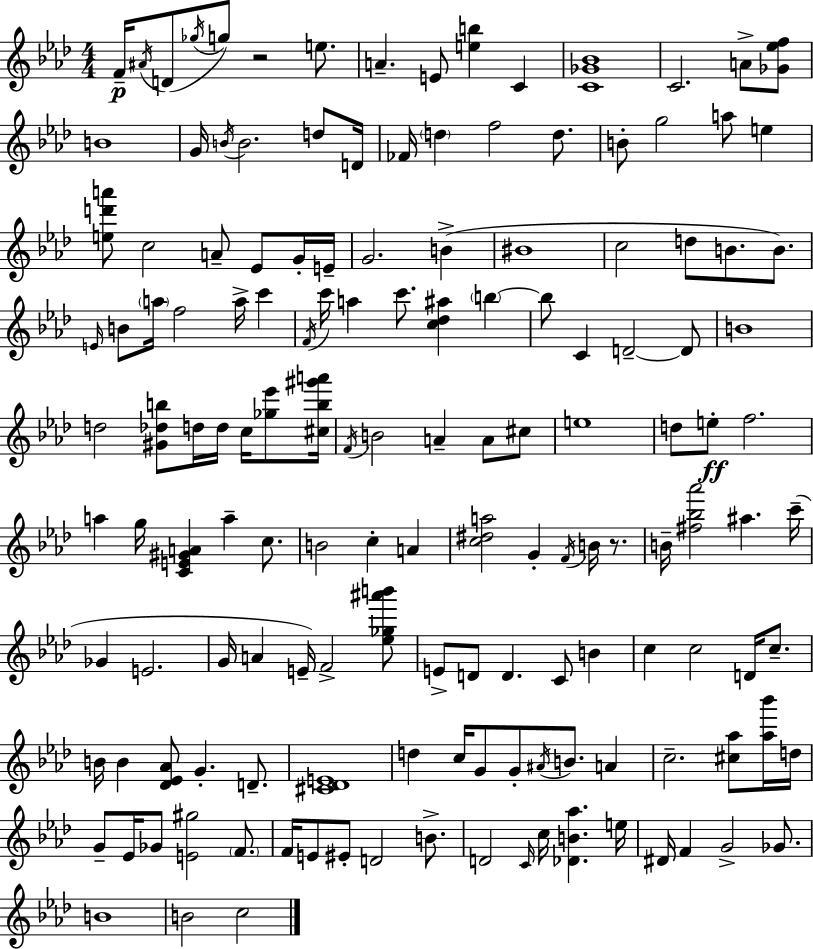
{
  \clef treble
  \numericTimeSignature
  \time 4/4
  \key f \minor
  f'16--\p \acciaccatura { ais'16 }( d'8 \acciaccatura { ges''16 }) g''8 r2 e''8. | a'4.-- e'8 <e'' b''>4 c'4 | <c' ges' bes'>1 | c'2. a'8-> <ges' ees'' f''>8 | \break b'1 | g'16 \acciaccatura { b'16 } b'2. d''8 d'16 | fes'16 \parenthesize d''4 f''2 d''8. | b'8-. g''2 a''8 e''4 | \break <e'' d''' a'''>8 c''2 a'8-- ees'8 g'16-. e'16-- | g'2. b'4->( | bis'1 | c''2 d''8 b'8. b'8.) | \break \grace { e'16 } b'8 \parenthesize a''16 f''2 a''16-> c'''4 | \acciaccatura { f'16 } c'''16 a''4 c'''8. <c'' des'' ais''>4 \parenthesize b''4~ | b''8 c'4 d'2--~ d'8 | b'1 | \break d''2 <gis' des'' b''>8 d''16 d''16 c''16 <ges'' ees'''>8 <cis'' b'' gis''' a'''>16 | \acciaccatura { f'16 } b'2 a'4-- a'8 cis''8 | e''1 | d''8 e''8-.\ff f''2. | \break a''4 g''16 <c' e' gis' a'>4 a''4-- c''8. | b'2 c''4-. a'4 | <c'' dis'' a''>2 g'4-. \acciaccatura { f'16 } b'16 r8. | b'16-- <fis'' bes'' aes'''>2 ais''4. c'''16--( | \break ges'4 e'2. | g'16 a'4 e'16--) f'2-> <ees'' ges'' ais''' b'''>8 | e'8-> d'8 d'4. c'8 b'4 | c''4 c''2 d'16 c''8.-- | \break b'16 b'4 <des' ees' aes'>8 g'4.-. d'8.-- | <cis' des' e'>1 | d''4 c''16 g'8 g'8-. \acciaccatura { ais'16 } b'8. a'4 | c''2.-- <cis'' aes''>8 <aes'' bes'''>16 d''16 | \break g'8-- ees'16 ges'8 <e' gis''>2 \parenthesize f'8. | f'16 e'8 eis'8-. d'2 b'8.-> | d'2 \grace { c'16 } c''16 <des' b' aes''>4. e''16 | dis'16 f'4 g'2-> ges'8. | \break b'1 | b'2 c''2 | \bar "|."
}